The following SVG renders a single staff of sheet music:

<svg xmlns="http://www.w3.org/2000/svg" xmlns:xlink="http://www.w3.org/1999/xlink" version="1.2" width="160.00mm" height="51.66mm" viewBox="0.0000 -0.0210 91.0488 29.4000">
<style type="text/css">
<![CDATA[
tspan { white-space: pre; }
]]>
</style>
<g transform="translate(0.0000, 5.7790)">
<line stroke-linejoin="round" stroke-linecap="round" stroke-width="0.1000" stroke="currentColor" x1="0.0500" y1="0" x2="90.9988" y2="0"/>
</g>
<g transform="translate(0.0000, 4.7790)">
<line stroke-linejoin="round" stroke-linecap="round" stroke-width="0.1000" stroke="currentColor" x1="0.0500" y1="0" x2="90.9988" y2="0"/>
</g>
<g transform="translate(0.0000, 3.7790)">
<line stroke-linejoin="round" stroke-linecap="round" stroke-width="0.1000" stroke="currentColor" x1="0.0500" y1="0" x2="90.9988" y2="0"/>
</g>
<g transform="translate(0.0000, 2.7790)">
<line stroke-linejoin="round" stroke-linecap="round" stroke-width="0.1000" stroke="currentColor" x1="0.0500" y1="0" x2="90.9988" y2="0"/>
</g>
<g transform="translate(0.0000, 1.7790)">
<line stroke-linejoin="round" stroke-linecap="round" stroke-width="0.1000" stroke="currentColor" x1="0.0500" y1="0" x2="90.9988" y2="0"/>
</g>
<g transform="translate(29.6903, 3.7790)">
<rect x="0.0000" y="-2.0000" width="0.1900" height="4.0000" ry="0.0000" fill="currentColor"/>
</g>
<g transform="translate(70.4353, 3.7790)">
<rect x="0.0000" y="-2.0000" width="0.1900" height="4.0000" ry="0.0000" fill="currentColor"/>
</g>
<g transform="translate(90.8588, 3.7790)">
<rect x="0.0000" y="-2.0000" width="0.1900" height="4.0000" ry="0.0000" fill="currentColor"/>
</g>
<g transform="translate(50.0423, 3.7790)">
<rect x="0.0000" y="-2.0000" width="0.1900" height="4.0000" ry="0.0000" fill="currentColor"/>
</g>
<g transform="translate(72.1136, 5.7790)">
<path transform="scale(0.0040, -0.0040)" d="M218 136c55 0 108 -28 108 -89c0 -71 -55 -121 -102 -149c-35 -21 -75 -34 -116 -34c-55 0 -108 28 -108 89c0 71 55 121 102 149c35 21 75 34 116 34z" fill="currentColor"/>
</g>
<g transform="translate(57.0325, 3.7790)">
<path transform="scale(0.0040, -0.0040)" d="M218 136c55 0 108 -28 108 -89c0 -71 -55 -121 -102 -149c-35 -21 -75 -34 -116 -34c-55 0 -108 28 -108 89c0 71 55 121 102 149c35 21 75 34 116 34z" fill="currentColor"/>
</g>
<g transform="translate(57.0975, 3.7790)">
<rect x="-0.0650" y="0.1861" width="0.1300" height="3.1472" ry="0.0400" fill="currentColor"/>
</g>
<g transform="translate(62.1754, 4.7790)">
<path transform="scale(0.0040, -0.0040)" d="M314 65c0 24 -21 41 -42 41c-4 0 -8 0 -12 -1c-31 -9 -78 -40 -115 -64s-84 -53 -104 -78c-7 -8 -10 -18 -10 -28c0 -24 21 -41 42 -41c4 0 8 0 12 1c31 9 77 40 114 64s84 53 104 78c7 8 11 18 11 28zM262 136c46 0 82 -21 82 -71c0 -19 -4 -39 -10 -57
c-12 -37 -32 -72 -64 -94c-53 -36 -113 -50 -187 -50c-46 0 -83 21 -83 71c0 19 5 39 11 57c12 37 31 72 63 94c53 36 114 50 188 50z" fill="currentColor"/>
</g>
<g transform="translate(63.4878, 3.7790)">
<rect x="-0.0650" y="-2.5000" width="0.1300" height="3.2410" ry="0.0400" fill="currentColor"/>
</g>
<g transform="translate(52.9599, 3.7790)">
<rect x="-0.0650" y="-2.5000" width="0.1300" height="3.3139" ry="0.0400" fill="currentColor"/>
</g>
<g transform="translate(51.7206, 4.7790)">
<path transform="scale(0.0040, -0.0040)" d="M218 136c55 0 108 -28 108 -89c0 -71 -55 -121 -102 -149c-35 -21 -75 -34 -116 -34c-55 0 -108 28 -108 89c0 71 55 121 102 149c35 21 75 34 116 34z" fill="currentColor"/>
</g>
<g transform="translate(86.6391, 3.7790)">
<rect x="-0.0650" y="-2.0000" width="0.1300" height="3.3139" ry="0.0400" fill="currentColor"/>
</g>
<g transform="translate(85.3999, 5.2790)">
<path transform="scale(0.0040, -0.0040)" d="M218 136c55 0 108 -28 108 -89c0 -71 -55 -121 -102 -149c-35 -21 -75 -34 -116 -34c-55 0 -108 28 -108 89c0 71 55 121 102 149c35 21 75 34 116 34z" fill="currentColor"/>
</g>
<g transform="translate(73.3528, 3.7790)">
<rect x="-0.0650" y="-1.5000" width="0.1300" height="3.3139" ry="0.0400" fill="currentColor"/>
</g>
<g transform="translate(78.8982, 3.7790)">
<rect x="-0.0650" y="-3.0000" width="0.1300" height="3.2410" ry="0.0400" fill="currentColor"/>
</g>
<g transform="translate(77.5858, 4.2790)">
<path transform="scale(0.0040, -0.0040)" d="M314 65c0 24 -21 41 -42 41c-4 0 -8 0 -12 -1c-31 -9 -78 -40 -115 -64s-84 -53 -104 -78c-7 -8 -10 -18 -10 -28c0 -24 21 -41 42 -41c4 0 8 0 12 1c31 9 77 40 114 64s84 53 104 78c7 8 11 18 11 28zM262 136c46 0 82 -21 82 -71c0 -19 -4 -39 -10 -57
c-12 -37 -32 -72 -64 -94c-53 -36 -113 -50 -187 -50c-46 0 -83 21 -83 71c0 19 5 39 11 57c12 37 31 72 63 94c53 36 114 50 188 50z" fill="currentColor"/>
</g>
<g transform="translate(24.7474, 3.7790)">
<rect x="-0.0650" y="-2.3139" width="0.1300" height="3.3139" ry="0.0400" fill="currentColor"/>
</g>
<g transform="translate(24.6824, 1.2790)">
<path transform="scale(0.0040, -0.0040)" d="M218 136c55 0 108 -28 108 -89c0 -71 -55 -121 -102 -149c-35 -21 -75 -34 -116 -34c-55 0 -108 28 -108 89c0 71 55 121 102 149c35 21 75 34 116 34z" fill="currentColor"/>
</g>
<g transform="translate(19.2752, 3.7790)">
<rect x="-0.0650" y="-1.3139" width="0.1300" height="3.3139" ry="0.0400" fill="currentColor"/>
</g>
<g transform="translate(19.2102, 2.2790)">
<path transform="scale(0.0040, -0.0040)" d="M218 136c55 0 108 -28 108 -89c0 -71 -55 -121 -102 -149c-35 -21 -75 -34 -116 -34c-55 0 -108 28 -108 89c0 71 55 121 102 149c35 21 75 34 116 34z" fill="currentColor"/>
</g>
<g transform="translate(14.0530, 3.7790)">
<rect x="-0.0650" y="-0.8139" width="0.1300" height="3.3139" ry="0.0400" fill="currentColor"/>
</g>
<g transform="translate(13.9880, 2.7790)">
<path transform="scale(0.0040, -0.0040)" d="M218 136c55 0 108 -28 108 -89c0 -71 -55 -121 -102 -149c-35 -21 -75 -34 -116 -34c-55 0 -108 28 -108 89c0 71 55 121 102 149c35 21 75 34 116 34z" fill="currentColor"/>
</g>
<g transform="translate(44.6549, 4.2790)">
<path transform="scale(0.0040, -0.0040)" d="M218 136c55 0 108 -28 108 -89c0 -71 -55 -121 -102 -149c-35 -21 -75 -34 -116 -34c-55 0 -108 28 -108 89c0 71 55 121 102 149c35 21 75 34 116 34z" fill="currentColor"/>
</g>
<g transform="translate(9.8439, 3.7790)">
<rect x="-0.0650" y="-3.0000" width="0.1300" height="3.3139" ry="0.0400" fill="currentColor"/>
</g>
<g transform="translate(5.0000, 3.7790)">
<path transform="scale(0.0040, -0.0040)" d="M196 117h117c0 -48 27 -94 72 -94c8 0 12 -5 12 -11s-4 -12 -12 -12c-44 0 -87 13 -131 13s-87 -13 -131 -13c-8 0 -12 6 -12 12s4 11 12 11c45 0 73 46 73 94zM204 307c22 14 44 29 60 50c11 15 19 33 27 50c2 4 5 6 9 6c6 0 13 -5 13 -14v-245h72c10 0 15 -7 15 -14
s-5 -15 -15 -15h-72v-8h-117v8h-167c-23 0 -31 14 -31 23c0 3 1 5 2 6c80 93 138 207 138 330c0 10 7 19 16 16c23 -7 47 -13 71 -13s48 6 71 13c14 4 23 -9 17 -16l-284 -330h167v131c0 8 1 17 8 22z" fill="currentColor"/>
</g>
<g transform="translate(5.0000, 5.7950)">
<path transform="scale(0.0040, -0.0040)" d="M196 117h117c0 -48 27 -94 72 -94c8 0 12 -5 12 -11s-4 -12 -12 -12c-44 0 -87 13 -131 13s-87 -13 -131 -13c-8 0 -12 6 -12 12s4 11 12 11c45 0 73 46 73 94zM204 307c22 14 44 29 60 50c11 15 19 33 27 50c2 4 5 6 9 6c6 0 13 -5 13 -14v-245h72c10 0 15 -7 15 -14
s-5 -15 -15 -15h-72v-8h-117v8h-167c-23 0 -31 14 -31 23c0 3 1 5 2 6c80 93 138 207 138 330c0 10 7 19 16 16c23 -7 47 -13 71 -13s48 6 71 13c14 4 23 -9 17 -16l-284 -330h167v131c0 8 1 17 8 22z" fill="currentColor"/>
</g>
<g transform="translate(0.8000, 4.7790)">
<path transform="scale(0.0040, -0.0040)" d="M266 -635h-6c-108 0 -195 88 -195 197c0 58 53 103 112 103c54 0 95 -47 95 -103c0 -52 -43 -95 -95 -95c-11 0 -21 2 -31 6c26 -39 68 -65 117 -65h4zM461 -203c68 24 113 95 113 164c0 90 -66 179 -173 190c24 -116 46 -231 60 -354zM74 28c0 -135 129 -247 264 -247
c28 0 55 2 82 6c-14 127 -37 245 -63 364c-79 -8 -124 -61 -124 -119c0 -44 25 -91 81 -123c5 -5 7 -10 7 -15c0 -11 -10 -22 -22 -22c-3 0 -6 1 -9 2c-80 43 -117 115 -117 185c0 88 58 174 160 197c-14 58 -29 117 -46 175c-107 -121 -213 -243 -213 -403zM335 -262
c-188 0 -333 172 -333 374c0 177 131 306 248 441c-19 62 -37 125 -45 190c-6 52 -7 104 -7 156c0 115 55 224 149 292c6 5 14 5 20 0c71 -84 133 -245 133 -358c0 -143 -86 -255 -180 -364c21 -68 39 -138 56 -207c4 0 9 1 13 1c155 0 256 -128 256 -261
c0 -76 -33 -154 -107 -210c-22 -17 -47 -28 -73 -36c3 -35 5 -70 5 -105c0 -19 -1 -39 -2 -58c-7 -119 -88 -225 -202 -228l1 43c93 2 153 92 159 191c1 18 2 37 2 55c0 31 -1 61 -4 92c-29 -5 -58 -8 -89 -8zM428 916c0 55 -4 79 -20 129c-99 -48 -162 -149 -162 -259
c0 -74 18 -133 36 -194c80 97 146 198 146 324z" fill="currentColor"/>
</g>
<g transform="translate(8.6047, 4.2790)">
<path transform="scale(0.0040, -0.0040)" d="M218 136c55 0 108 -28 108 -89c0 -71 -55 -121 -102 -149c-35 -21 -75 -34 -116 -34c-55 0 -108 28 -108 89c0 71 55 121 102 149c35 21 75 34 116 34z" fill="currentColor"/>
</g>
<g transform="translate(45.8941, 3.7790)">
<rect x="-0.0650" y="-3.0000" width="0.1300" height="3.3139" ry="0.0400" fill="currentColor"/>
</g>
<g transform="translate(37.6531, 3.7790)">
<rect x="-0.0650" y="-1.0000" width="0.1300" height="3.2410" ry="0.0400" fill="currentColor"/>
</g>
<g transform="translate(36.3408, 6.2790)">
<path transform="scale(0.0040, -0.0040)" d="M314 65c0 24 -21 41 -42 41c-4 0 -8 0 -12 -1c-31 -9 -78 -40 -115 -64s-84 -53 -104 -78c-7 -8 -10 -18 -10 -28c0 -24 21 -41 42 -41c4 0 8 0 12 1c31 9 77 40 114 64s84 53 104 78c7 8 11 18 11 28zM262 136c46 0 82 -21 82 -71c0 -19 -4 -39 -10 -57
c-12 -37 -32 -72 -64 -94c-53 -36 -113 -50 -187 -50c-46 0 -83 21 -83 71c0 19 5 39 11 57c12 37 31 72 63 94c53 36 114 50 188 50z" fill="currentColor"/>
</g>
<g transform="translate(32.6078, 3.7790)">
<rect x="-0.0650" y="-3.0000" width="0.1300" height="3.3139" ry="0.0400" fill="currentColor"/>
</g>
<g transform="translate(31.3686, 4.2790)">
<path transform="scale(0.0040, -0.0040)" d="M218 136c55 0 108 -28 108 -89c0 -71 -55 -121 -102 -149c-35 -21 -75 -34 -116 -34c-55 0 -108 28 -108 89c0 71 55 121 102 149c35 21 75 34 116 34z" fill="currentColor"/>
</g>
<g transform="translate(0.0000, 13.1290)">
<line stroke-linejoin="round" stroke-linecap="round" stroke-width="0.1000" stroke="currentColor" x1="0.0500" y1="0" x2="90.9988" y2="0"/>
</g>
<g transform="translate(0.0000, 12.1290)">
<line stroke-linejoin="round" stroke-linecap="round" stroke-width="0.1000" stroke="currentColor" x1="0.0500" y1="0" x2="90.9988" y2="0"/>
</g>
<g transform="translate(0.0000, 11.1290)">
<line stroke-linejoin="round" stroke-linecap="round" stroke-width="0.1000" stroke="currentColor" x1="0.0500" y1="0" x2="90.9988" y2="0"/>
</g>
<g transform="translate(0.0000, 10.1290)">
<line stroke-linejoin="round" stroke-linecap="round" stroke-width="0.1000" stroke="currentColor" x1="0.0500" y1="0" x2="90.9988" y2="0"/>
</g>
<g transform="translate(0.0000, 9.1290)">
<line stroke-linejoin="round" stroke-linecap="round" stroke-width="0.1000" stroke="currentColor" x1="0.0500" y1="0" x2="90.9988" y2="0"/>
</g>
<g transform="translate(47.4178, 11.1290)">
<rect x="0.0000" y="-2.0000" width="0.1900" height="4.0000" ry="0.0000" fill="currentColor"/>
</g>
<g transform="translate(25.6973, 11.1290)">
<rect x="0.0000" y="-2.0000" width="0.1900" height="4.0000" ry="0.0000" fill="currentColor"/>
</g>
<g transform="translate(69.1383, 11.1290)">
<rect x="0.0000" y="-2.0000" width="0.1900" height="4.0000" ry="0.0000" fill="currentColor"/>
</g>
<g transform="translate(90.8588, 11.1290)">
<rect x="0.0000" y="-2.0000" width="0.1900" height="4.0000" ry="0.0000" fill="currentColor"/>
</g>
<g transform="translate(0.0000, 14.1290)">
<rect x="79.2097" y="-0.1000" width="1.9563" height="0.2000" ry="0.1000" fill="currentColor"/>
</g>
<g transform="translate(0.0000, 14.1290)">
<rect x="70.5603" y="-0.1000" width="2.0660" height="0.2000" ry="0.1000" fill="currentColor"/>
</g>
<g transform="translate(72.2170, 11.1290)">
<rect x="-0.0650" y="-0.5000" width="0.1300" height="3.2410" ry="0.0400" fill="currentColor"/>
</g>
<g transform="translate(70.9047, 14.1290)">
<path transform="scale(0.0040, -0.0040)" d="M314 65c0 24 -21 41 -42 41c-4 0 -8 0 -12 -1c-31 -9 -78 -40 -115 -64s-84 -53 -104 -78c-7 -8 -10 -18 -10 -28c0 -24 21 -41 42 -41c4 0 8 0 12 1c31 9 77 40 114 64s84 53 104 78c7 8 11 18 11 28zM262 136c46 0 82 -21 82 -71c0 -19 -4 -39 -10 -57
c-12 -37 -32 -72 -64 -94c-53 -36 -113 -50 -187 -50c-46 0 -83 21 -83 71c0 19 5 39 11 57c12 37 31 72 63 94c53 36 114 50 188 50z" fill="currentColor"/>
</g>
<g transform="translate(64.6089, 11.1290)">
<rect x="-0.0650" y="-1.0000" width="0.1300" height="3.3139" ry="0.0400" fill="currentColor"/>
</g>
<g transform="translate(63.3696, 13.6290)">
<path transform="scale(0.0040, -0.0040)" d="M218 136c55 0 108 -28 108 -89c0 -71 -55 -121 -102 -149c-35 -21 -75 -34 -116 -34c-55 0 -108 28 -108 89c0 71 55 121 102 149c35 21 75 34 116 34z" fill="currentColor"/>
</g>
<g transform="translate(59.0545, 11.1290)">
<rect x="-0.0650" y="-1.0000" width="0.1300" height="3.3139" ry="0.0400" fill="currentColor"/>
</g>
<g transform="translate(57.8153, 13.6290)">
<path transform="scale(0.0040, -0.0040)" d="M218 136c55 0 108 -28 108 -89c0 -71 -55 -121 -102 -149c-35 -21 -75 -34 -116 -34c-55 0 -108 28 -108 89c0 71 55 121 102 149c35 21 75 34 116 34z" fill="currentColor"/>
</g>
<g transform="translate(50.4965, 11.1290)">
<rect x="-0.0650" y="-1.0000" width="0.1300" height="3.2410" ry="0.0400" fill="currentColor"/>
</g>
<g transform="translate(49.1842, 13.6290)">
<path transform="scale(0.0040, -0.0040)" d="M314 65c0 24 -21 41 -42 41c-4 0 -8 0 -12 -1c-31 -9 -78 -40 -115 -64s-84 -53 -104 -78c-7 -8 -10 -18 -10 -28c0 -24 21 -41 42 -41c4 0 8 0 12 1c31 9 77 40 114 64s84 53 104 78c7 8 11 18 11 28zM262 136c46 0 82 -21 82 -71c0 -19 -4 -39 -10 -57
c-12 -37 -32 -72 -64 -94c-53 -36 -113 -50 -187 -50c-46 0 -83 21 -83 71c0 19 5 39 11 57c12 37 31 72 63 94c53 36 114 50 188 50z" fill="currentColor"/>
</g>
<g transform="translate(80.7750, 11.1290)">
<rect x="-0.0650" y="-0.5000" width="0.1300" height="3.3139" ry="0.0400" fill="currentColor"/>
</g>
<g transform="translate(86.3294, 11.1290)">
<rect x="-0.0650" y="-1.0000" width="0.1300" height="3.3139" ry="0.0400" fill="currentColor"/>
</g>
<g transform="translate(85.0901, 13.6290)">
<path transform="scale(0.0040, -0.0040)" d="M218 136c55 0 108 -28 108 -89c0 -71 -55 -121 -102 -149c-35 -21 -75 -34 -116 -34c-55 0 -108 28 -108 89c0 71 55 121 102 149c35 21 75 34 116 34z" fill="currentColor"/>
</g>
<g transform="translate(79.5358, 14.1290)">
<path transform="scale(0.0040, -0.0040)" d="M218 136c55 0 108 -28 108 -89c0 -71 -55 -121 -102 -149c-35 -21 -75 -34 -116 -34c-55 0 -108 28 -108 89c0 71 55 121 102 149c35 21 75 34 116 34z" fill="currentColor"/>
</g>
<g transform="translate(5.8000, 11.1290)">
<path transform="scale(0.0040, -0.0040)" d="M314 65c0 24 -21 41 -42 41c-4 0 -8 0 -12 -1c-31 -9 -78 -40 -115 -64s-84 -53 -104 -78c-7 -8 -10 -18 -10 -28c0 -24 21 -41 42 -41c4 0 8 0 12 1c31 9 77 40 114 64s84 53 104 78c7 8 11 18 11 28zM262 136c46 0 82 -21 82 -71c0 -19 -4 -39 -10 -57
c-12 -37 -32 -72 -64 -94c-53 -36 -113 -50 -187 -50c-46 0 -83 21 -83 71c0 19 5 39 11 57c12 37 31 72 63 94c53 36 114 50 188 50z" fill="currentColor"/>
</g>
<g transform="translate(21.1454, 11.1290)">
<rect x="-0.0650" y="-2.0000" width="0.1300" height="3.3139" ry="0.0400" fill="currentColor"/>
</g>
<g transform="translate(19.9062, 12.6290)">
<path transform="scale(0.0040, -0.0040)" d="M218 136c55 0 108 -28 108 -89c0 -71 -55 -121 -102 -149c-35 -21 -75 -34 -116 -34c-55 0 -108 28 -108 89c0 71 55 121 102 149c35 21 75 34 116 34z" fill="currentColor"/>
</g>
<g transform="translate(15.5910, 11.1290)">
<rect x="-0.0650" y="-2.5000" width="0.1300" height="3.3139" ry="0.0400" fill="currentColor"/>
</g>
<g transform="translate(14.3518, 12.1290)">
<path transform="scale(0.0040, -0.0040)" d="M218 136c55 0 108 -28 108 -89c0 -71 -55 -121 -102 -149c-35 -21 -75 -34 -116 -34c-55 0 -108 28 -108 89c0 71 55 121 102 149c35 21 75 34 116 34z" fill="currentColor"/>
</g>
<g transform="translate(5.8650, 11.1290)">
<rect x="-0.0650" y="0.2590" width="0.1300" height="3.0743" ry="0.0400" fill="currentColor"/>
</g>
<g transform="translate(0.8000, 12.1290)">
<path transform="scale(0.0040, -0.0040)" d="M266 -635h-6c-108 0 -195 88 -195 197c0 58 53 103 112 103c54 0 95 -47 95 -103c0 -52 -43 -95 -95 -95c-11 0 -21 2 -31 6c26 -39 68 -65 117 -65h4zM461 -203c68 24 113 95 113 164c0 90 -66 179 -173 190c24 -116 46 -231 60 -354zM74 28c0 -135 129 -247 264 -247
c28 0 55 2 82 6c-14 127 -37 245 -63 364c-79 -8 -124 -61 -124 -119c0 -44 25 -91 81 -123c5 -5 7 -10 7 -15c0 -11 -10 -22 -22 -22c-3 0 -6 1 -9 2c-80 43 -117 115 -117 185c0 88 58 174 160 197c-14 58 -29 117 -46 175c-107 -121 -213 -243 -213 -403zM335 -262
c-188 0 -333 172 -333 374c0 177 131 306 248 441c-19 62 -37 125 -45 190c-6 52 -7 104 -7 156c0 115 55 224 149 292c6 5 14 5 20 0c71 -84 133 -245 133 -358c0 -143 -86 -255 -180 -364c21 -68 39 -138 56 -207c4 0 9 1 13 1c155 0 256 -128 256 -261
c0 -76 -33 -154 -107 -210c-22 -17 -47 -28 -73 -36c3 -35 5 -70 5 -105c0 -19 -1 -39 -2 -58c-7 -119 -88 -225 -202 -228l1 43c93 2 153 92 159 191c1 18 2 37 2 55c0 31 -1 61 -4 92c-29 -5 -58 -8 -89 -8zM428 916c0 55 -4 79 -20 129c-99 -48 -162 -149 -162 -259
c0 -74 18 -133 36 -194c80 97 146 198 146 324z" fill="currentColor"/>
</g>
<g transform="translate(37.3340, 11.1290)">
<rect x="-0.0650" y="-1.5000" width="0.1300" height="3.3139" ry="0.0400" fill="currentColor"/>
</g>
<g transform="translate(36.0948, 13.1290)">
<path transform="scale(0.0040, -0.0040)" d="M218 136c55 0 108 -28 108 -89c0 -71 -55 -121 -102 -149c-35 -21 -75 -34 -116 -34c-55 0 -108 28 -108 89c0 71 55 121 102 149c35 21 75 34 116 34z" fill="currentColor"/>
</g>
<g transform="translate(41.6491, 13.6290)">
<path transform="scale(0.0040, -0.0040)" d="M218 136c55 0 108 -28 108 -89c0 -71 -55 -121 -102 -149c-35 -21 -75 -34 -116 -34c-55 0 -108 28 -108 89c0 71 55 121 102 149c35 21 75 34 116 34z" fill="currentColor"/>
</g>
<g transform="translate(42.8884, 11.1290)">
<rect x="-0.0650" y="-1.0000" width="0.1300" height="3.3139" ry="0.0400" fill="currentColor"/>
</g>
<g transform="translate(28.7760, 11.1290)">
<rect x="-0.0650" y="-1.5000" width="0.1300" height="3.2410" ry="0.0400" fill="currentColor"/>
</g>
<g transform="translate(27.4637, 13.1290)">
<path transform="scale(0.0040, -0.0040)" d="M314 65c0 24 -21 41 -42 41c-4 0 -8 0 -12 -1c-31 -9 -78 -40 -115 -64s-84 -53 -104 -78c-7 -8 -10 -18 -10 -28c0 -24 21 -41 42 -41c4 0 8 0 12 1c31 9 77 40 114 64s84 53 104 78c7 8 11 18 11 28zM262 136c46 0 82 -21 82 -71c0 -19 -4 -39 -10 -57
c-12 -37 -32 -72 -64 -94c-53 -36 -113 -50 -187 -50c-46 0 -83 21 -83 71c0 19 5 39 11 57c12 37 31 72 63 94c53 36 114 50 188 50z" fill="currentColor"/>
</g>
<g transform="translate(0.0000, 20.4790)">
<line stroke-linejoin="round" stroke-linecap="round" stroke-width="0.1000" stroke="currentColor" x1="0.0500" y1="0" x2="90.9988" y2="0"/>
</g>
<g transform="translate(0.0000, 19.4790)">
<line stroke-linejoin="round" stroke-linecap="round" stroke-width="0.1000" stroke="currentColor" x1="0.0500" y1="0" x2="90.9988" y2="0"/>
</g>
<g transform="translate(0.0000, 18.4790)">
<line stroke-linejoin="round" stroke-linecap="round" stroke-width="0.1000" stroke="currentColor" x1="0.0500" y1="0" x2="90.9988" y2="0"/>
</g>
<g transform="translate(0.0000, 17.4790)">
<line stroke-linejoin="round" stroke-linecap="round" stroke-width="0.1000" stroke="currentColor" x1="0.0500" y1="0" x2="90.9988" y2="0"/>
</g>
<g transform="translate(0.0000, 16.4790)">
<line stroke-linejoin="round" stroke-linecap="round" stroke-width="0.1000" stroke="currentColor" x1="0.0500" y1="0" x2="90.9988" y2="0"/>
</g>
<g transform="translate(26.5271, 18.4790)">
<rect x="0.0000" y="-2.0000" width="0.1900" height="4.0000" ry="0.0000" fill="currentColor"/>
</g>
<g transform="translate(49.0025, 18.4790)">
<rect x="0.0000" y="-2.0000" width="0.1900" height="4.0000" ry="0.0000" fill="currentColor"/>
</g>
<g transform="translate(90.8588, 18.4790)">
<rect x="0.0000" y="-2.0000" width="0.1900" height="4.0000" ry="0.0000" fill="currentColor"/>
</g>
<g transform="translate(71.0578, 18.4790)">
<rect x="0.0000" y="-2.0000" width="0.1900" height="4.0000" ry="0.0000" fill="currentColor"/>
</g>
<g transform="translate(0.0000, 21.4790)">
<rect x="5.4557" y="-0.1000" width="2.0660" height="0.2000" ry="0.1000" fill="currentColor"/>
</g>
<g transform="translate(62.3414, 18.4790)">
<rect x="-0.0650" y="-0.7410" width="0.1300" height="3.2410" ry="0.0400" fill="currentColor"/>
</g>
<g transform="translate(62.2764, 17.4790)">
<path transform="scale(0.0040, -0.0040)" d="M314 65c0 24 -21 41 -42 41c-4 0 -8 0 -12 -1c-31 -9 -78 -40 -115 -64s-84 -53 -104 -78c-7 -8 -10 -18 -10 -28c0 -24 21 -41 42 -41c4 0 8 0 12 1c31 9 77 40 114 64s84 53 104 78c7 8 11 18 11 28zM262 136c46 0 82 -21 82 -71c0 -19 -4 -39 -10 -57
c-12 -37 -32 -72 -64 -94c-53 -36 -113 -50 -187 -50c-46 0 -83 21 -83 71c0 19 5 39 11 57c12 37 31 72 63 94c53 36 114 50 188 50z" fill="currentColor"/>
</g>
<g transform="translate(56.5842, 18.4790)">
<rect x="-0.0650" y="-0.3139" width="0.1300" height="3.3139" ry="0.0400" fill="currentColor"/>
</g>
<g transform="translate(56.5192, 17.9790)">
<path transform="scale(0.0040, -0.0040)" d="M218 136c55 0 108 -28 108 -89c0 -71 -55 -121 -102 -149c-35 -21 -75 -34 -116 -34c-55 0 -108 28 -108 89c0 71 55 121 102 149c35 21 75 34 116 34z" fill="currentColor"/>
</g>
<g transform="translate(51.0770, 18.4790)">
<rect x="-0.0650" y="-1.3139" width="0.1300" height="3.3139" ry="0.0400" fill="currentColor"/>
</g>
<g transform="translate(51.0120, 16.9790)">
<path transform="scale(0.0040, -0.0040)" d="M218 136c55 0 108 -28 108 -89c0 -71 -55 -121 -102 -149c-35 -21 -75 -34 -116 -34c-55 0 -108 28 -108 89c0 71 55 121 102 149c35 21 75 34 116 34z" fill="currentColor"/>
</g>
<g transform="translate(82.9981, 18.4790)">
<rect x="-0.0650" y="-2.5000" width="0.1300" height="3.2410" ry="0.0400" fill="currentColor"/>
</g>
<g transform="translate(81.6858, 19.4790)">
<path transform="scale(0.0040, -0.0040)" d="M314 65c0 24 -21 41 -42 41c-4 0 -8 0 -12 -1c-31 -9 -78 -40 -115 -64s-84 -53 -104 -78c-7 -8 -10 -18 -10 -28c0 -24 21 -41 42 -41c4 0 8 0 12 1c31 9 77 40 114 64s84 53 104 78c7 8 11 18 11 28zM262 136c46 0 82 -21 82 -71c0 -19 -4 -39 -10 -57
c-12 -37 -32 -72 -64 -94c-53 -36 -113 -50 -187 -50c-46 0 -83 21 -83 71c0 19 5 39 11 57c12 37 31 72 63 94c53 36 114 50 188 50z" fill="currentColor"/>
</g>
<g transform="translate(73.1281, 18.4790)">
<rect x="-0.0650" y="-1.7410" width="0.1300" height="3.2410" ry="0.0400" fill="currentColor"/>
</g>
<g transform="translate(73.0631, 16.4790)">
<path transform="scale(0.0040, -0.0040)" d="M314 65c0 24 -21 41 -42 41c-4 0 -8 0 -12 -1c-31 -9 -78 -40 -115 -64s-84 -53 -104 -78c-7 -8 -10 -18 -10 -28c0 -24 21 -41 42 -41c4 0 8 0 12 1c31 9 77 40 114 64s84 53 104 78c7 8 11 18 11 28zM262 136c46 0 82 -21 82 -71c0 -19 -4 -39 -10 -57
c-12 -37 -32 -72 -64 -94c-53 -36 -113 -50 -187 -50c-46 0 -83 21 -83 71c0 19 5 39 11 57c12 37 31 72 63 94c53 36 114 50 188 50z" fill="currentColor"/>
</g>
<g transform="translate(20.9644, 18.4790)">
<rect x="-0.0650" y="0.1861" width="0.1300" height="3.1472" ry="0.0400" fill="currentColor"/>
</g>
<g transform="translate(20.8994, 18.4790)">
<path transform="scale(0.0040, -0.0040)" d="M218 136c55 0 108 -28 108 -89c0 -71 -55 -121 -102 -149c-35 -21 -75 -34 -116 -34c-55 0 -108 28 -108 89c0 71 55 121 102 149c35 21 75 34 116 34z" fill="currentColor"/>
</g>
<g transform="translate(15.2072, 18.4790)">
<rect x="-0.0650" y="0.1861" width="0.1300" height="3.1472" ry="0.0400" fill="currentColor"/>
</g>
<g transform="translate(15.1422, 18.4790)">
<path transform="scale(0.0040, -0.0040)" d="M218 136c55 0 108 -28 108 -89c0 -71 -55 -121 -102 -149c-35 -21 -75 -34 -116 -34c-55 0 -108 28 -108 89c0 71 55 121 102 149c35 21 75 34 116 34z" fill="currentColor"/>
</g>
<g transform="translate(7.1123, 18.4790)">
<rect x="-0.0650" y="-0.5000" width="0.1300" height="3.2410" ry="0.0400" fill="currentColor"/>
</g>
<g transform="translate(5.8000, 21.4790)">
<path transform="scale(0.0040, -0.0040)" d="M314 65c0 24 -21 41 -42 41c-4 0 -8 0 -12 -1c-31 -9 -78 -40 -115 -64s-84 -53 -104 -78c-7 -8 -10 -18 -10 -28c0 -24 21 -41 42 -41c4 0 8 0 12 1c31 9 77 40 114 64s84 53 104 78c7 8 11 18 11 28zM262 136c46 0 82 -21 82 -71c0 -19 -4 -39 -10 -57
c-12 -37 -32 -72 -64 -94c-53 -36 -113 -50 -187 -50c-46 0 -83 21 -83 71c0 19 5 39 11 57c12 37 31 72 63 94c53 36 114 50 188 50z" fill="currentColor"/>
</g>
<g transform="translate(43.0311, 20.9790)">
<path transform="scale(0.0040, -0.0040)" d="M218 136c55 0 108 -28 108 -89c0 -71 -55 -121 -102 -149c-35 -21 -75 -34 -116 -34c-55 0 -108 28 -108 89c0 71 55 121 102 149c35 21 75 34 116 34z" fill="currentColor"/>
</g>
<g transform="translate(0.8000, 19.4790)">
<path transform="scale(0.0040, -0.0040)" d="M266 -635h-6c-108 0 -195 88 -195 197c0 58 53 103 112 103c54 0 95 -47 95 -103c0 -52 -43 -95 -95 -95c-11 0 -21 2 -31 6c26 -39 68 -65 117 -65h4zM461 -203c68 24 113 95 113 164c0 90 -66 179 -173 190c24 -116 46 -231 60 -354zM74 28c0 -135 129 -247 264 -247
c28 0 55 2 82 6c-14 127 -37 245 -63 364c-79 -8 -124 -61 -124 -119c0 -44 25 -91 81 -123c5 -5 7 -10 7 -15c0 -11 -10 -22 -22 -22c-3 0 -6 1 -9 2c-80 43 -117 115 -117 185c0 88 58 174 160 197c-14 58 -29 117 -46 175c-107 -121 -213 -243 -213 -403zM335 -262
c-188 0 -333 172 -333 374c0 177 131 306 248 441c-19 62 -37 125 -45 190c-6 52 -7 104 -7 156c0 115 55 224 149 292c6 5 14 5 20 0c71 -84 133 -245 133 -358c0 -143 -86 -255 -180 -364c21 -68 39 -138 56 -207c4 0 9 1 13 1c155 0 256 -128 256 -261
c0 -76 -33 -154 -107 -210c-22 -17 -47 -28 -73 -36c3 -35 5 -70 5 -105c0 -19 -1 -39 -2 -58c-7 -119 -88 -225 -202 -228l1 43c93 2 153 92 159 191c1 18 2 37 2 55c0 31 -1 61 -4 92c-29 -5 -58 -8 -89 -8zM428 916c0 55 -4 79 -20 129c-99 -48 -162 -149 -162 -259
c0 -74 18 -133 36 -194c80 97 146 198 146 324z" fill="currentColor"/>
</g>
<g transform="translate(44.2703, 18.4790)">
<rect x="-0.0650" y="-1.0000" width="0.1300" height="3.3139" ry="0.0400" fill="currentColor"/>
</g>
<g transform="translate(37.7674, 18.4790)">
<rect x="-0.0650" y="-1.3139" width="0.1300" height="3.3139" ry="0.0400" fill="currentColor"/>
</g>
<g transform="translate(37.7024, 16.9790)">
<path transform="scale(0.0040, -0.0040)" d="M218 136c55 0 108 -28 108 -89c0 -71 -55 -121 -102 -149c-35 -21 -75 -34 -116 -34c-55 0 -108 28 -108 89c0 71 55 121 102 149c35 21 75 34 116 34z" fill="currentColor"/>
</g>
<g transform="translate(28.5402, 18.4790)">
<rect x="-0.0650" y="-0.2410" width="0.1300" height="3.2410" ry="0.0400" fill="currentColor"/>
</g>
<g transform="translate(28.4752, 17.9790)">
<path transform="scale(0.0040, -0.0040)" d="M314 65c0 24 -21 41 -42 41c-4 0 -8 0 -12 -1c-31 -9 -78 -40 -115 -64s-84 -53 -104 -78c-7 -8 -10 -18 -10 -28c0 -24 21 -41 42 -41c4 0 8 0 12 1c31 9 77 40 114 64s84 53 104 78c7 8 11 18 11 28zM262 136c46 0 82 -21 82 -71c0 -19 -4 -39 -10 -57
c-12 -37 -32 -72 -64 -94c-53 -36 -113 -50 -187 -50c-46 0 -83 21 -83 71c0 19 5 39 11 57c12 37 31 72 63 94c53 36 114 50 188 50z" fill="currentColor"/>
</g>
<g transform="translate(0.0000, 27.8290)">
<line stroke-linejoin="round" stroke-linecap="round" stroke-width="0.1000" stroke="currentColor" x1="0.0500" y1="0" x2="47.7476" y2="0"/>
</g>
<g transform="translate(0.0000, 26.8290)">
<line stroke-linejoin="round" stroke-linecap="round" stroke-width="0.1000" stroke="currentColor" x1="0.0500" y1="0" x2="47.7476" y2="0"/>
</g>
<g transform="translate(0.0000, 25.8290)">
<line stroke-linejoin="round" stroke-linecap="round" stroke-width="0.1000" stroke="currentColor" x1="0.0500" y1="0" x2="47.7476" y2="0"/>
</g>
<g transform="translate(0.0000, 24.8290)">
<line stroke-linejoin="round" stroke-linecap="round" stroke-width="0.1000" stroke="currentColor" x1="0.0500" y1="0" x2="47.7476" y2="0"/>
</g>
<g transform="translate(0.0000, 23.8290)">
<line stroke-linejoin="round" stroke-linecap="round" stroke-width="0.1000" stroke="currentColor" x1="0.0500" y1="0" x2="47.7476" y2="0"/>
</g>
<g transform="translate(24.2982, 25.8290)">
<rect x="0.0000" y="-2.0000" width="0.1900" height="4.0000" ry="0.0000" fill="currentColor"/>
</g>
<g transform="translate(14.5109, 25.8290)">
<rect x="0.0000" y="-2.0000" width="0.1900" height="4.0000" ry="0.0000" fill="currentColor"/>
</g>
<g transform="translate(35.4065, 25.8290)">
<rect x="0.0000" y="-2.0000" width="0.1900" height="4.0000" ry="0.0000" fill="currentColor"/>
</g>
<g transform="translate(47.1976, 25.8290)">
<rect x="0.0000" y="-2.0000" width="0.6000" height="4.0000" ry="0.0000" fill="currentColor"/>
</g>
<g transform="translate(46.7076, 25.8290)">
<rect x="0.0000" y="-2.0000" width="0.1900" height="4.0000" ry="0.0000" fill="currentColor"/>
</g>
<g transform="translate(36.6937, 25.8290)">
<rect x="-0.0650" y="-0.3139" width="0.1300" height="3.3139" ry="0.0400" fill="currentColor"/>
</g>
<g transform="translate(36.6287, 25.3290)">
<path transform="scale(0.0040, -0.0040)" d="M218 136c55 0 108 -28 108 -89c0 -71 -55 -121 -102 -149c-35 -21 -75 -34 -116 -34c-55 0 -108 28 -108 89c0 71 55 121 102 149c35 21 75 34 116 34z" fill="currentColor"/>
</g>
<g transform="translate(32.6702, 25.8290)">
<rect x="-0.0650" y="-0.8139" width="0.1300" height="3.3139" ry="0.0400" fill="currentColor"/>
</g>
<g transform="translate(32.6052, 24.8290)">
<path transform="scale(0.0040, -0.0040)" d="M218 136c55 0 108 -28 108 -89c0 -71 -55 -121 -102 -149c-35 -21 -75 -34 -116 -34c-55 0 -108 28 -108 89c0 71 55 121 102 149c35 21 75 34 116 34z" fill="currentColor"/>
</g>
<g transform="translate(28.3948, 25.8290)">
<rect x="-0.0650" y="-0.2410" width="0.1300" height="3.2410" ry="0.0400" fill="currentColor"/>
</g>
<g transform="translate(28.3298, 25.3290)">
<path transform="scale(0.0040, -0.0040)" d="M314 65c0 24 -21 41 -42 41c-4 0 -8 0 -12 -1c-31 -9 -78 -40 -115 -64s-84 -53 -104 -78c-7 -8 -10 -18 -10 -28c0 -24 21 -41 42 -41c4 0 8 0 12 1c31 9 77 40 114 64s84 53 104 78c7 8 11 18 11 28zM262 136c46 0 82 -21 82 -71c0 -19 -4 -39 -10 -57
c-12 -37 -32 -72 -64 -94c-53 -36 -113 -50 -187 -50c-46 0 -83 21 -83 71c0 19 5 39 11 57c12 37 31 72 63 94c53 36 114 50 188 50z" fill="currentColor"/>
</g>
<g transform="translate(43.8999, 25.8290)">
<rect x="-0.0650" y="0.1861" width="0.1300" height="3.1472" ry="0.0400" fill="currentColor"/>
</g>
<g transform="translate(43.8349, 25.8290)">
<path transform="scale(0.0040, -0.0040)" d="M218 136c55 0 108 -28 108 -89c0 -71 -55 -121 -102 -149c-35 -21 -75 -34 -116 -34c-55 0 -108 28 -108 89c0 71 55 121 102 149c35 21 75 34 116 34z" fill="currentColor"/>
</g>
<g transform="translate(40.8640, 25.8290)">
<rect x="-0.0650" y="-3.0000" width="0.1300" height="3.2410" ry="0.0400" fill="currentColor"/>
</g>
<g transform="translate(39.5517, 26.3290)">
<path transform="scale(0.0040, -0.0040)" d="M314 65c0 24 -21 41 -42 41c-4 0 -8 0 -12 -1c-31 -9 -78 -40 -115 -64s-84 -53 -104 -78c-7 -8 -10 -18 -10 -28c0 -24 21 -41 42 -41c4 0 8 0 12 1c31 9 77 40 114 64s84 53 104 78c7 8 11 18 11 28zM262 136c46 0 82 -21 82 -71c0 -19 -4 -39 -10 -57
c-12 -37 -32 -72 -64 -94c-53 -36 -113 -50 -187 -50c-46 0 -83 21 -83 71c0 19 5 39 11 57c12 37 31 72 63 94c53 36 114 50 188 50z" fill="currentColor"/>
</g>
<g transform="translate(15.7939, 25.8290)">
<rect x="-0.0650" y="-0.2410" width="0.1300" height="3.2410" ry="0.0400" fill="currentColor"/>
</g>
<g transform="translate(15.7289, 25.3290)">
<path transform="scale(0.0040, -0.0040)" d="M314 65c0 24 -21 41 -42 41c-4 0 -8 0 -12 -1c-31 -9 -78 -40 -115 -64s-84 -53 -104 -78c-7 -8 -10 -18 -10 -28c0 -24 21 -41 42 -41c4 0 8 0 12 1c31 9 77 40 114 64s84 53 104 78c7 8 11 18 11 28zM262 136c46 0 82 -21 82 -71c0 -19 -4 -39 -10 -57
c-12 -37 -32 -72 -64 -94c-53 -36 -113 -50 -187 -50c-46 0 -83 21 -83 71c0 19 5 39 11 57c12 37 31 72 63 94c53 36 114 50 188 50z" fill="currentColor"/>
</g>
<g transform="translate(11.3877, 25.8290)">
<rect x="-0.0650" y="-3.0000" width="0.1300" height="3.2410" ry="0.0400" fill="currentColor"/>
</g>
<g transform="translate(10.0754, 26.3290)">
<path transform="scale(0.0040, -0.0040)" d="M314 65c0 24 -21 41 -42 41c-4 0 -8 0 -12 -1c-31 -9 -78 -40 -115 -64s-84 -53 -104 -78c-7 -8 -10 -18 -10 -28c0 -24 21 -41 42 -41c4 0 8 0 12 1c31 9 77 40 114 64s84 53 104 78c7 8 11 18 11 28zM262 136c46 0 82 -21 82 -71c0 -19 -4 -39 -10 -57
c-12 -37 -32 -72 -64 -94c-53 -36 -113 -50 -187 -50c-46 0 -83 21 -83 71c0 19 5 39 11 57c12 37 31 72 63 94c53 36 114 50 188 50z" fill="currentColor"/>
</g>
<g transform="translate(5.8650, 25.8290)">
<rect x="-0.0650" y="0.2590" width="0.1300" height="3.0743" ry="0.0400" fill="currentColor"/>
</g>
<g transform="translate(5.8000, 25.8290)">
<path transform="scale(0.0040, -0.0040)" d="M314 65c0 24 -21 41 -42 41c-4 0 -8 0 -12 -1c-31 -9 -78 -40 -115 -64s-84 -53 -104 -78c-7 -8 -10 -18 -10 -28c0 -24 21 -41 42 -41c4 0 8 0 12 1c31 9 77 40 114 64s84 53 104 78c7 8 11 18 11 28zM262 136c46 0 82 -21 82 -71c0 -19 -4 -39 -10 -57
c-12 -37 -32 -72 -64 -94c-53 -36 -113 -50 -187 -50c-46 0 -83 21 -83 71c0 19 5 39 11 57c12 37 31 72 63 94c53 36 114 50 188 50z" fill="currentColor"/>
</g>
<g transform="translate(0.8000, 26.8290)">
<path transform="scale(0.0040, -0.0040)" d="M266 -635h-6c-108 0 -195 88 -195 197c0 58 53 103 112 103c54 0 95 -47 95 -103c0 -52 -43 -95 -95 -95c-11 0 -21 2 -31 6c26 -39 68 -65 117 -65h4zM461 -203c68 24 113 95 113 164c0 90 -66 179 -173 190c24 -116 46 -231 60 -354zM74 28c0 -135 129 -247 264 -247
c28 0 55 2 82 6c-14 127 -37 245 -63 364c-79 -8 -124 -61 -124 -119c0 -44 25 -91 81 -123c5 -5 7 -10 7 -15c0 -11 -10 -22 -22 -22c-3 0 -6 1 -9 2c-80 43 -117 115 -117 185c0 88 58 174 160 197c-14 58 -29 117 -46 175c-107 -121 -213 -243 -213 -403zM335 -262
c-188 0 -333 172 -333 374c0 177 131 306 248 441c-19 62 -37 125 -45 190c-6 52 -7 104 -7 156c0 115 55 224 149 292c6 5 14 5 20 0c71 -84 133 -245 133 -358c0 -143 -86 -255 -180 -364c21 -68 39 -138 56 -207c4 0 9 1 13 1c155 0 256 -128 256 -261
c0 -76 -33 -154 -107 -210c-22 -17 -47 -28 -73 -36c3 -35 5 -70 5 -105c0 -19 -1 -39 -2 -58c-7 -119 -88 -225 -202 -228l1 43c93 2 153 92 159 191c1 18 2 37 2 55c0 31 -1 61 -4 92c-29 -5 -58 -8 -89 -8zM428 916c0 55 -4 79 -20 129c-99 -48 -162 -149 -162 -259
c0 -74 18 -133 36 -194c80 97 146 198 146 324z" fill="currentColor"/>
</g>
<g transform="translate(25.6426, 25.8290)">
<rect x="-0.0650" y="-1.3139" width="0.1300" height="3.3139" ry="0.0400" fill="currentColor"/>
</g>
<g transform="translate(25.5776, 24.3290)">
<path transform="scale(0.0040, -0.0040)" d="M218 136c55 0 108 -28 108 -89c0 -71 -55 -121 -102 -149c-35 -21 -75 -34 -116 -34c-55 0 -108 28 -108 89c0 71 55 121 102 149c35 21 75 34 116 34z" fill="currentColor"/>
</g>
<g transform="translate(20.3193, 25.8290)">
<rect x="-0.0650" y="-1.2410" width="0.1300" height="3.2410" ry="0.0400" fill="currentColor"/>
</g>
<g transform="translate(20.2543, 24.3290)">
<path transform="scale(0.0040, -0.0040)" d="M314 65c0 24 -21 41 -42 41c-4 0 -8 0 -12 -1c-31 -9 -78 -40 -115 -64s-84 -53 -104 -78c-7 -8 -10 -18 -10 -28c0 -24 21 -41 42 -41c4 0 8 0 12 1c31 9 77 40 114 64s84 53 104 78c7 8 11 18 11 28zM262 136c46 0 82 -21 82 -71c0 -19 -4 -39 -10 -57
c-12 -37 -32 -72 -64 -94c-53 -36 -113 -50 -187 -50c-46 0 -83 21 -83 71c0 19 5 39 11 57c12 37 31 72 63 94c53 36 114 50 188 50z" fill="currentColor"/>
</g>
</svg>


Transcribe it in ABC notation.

X:1
T:
M:4/4
L:1/8
K:C
A2 d2 e2 g2 | A2 D4 A2 | G2 B2 G4 | E2 A4 F2 |
B4 G2 F2 | E4 E2 D2 | D4 D2 D2 | C4 C2 D2 |
C4 B2 B2 | c4 e2 D2 | e2 c2 d4 | f4 G4 |
B4 A4 | c4 e4 | e2 c4 d2 | c2 A4 B2 |]